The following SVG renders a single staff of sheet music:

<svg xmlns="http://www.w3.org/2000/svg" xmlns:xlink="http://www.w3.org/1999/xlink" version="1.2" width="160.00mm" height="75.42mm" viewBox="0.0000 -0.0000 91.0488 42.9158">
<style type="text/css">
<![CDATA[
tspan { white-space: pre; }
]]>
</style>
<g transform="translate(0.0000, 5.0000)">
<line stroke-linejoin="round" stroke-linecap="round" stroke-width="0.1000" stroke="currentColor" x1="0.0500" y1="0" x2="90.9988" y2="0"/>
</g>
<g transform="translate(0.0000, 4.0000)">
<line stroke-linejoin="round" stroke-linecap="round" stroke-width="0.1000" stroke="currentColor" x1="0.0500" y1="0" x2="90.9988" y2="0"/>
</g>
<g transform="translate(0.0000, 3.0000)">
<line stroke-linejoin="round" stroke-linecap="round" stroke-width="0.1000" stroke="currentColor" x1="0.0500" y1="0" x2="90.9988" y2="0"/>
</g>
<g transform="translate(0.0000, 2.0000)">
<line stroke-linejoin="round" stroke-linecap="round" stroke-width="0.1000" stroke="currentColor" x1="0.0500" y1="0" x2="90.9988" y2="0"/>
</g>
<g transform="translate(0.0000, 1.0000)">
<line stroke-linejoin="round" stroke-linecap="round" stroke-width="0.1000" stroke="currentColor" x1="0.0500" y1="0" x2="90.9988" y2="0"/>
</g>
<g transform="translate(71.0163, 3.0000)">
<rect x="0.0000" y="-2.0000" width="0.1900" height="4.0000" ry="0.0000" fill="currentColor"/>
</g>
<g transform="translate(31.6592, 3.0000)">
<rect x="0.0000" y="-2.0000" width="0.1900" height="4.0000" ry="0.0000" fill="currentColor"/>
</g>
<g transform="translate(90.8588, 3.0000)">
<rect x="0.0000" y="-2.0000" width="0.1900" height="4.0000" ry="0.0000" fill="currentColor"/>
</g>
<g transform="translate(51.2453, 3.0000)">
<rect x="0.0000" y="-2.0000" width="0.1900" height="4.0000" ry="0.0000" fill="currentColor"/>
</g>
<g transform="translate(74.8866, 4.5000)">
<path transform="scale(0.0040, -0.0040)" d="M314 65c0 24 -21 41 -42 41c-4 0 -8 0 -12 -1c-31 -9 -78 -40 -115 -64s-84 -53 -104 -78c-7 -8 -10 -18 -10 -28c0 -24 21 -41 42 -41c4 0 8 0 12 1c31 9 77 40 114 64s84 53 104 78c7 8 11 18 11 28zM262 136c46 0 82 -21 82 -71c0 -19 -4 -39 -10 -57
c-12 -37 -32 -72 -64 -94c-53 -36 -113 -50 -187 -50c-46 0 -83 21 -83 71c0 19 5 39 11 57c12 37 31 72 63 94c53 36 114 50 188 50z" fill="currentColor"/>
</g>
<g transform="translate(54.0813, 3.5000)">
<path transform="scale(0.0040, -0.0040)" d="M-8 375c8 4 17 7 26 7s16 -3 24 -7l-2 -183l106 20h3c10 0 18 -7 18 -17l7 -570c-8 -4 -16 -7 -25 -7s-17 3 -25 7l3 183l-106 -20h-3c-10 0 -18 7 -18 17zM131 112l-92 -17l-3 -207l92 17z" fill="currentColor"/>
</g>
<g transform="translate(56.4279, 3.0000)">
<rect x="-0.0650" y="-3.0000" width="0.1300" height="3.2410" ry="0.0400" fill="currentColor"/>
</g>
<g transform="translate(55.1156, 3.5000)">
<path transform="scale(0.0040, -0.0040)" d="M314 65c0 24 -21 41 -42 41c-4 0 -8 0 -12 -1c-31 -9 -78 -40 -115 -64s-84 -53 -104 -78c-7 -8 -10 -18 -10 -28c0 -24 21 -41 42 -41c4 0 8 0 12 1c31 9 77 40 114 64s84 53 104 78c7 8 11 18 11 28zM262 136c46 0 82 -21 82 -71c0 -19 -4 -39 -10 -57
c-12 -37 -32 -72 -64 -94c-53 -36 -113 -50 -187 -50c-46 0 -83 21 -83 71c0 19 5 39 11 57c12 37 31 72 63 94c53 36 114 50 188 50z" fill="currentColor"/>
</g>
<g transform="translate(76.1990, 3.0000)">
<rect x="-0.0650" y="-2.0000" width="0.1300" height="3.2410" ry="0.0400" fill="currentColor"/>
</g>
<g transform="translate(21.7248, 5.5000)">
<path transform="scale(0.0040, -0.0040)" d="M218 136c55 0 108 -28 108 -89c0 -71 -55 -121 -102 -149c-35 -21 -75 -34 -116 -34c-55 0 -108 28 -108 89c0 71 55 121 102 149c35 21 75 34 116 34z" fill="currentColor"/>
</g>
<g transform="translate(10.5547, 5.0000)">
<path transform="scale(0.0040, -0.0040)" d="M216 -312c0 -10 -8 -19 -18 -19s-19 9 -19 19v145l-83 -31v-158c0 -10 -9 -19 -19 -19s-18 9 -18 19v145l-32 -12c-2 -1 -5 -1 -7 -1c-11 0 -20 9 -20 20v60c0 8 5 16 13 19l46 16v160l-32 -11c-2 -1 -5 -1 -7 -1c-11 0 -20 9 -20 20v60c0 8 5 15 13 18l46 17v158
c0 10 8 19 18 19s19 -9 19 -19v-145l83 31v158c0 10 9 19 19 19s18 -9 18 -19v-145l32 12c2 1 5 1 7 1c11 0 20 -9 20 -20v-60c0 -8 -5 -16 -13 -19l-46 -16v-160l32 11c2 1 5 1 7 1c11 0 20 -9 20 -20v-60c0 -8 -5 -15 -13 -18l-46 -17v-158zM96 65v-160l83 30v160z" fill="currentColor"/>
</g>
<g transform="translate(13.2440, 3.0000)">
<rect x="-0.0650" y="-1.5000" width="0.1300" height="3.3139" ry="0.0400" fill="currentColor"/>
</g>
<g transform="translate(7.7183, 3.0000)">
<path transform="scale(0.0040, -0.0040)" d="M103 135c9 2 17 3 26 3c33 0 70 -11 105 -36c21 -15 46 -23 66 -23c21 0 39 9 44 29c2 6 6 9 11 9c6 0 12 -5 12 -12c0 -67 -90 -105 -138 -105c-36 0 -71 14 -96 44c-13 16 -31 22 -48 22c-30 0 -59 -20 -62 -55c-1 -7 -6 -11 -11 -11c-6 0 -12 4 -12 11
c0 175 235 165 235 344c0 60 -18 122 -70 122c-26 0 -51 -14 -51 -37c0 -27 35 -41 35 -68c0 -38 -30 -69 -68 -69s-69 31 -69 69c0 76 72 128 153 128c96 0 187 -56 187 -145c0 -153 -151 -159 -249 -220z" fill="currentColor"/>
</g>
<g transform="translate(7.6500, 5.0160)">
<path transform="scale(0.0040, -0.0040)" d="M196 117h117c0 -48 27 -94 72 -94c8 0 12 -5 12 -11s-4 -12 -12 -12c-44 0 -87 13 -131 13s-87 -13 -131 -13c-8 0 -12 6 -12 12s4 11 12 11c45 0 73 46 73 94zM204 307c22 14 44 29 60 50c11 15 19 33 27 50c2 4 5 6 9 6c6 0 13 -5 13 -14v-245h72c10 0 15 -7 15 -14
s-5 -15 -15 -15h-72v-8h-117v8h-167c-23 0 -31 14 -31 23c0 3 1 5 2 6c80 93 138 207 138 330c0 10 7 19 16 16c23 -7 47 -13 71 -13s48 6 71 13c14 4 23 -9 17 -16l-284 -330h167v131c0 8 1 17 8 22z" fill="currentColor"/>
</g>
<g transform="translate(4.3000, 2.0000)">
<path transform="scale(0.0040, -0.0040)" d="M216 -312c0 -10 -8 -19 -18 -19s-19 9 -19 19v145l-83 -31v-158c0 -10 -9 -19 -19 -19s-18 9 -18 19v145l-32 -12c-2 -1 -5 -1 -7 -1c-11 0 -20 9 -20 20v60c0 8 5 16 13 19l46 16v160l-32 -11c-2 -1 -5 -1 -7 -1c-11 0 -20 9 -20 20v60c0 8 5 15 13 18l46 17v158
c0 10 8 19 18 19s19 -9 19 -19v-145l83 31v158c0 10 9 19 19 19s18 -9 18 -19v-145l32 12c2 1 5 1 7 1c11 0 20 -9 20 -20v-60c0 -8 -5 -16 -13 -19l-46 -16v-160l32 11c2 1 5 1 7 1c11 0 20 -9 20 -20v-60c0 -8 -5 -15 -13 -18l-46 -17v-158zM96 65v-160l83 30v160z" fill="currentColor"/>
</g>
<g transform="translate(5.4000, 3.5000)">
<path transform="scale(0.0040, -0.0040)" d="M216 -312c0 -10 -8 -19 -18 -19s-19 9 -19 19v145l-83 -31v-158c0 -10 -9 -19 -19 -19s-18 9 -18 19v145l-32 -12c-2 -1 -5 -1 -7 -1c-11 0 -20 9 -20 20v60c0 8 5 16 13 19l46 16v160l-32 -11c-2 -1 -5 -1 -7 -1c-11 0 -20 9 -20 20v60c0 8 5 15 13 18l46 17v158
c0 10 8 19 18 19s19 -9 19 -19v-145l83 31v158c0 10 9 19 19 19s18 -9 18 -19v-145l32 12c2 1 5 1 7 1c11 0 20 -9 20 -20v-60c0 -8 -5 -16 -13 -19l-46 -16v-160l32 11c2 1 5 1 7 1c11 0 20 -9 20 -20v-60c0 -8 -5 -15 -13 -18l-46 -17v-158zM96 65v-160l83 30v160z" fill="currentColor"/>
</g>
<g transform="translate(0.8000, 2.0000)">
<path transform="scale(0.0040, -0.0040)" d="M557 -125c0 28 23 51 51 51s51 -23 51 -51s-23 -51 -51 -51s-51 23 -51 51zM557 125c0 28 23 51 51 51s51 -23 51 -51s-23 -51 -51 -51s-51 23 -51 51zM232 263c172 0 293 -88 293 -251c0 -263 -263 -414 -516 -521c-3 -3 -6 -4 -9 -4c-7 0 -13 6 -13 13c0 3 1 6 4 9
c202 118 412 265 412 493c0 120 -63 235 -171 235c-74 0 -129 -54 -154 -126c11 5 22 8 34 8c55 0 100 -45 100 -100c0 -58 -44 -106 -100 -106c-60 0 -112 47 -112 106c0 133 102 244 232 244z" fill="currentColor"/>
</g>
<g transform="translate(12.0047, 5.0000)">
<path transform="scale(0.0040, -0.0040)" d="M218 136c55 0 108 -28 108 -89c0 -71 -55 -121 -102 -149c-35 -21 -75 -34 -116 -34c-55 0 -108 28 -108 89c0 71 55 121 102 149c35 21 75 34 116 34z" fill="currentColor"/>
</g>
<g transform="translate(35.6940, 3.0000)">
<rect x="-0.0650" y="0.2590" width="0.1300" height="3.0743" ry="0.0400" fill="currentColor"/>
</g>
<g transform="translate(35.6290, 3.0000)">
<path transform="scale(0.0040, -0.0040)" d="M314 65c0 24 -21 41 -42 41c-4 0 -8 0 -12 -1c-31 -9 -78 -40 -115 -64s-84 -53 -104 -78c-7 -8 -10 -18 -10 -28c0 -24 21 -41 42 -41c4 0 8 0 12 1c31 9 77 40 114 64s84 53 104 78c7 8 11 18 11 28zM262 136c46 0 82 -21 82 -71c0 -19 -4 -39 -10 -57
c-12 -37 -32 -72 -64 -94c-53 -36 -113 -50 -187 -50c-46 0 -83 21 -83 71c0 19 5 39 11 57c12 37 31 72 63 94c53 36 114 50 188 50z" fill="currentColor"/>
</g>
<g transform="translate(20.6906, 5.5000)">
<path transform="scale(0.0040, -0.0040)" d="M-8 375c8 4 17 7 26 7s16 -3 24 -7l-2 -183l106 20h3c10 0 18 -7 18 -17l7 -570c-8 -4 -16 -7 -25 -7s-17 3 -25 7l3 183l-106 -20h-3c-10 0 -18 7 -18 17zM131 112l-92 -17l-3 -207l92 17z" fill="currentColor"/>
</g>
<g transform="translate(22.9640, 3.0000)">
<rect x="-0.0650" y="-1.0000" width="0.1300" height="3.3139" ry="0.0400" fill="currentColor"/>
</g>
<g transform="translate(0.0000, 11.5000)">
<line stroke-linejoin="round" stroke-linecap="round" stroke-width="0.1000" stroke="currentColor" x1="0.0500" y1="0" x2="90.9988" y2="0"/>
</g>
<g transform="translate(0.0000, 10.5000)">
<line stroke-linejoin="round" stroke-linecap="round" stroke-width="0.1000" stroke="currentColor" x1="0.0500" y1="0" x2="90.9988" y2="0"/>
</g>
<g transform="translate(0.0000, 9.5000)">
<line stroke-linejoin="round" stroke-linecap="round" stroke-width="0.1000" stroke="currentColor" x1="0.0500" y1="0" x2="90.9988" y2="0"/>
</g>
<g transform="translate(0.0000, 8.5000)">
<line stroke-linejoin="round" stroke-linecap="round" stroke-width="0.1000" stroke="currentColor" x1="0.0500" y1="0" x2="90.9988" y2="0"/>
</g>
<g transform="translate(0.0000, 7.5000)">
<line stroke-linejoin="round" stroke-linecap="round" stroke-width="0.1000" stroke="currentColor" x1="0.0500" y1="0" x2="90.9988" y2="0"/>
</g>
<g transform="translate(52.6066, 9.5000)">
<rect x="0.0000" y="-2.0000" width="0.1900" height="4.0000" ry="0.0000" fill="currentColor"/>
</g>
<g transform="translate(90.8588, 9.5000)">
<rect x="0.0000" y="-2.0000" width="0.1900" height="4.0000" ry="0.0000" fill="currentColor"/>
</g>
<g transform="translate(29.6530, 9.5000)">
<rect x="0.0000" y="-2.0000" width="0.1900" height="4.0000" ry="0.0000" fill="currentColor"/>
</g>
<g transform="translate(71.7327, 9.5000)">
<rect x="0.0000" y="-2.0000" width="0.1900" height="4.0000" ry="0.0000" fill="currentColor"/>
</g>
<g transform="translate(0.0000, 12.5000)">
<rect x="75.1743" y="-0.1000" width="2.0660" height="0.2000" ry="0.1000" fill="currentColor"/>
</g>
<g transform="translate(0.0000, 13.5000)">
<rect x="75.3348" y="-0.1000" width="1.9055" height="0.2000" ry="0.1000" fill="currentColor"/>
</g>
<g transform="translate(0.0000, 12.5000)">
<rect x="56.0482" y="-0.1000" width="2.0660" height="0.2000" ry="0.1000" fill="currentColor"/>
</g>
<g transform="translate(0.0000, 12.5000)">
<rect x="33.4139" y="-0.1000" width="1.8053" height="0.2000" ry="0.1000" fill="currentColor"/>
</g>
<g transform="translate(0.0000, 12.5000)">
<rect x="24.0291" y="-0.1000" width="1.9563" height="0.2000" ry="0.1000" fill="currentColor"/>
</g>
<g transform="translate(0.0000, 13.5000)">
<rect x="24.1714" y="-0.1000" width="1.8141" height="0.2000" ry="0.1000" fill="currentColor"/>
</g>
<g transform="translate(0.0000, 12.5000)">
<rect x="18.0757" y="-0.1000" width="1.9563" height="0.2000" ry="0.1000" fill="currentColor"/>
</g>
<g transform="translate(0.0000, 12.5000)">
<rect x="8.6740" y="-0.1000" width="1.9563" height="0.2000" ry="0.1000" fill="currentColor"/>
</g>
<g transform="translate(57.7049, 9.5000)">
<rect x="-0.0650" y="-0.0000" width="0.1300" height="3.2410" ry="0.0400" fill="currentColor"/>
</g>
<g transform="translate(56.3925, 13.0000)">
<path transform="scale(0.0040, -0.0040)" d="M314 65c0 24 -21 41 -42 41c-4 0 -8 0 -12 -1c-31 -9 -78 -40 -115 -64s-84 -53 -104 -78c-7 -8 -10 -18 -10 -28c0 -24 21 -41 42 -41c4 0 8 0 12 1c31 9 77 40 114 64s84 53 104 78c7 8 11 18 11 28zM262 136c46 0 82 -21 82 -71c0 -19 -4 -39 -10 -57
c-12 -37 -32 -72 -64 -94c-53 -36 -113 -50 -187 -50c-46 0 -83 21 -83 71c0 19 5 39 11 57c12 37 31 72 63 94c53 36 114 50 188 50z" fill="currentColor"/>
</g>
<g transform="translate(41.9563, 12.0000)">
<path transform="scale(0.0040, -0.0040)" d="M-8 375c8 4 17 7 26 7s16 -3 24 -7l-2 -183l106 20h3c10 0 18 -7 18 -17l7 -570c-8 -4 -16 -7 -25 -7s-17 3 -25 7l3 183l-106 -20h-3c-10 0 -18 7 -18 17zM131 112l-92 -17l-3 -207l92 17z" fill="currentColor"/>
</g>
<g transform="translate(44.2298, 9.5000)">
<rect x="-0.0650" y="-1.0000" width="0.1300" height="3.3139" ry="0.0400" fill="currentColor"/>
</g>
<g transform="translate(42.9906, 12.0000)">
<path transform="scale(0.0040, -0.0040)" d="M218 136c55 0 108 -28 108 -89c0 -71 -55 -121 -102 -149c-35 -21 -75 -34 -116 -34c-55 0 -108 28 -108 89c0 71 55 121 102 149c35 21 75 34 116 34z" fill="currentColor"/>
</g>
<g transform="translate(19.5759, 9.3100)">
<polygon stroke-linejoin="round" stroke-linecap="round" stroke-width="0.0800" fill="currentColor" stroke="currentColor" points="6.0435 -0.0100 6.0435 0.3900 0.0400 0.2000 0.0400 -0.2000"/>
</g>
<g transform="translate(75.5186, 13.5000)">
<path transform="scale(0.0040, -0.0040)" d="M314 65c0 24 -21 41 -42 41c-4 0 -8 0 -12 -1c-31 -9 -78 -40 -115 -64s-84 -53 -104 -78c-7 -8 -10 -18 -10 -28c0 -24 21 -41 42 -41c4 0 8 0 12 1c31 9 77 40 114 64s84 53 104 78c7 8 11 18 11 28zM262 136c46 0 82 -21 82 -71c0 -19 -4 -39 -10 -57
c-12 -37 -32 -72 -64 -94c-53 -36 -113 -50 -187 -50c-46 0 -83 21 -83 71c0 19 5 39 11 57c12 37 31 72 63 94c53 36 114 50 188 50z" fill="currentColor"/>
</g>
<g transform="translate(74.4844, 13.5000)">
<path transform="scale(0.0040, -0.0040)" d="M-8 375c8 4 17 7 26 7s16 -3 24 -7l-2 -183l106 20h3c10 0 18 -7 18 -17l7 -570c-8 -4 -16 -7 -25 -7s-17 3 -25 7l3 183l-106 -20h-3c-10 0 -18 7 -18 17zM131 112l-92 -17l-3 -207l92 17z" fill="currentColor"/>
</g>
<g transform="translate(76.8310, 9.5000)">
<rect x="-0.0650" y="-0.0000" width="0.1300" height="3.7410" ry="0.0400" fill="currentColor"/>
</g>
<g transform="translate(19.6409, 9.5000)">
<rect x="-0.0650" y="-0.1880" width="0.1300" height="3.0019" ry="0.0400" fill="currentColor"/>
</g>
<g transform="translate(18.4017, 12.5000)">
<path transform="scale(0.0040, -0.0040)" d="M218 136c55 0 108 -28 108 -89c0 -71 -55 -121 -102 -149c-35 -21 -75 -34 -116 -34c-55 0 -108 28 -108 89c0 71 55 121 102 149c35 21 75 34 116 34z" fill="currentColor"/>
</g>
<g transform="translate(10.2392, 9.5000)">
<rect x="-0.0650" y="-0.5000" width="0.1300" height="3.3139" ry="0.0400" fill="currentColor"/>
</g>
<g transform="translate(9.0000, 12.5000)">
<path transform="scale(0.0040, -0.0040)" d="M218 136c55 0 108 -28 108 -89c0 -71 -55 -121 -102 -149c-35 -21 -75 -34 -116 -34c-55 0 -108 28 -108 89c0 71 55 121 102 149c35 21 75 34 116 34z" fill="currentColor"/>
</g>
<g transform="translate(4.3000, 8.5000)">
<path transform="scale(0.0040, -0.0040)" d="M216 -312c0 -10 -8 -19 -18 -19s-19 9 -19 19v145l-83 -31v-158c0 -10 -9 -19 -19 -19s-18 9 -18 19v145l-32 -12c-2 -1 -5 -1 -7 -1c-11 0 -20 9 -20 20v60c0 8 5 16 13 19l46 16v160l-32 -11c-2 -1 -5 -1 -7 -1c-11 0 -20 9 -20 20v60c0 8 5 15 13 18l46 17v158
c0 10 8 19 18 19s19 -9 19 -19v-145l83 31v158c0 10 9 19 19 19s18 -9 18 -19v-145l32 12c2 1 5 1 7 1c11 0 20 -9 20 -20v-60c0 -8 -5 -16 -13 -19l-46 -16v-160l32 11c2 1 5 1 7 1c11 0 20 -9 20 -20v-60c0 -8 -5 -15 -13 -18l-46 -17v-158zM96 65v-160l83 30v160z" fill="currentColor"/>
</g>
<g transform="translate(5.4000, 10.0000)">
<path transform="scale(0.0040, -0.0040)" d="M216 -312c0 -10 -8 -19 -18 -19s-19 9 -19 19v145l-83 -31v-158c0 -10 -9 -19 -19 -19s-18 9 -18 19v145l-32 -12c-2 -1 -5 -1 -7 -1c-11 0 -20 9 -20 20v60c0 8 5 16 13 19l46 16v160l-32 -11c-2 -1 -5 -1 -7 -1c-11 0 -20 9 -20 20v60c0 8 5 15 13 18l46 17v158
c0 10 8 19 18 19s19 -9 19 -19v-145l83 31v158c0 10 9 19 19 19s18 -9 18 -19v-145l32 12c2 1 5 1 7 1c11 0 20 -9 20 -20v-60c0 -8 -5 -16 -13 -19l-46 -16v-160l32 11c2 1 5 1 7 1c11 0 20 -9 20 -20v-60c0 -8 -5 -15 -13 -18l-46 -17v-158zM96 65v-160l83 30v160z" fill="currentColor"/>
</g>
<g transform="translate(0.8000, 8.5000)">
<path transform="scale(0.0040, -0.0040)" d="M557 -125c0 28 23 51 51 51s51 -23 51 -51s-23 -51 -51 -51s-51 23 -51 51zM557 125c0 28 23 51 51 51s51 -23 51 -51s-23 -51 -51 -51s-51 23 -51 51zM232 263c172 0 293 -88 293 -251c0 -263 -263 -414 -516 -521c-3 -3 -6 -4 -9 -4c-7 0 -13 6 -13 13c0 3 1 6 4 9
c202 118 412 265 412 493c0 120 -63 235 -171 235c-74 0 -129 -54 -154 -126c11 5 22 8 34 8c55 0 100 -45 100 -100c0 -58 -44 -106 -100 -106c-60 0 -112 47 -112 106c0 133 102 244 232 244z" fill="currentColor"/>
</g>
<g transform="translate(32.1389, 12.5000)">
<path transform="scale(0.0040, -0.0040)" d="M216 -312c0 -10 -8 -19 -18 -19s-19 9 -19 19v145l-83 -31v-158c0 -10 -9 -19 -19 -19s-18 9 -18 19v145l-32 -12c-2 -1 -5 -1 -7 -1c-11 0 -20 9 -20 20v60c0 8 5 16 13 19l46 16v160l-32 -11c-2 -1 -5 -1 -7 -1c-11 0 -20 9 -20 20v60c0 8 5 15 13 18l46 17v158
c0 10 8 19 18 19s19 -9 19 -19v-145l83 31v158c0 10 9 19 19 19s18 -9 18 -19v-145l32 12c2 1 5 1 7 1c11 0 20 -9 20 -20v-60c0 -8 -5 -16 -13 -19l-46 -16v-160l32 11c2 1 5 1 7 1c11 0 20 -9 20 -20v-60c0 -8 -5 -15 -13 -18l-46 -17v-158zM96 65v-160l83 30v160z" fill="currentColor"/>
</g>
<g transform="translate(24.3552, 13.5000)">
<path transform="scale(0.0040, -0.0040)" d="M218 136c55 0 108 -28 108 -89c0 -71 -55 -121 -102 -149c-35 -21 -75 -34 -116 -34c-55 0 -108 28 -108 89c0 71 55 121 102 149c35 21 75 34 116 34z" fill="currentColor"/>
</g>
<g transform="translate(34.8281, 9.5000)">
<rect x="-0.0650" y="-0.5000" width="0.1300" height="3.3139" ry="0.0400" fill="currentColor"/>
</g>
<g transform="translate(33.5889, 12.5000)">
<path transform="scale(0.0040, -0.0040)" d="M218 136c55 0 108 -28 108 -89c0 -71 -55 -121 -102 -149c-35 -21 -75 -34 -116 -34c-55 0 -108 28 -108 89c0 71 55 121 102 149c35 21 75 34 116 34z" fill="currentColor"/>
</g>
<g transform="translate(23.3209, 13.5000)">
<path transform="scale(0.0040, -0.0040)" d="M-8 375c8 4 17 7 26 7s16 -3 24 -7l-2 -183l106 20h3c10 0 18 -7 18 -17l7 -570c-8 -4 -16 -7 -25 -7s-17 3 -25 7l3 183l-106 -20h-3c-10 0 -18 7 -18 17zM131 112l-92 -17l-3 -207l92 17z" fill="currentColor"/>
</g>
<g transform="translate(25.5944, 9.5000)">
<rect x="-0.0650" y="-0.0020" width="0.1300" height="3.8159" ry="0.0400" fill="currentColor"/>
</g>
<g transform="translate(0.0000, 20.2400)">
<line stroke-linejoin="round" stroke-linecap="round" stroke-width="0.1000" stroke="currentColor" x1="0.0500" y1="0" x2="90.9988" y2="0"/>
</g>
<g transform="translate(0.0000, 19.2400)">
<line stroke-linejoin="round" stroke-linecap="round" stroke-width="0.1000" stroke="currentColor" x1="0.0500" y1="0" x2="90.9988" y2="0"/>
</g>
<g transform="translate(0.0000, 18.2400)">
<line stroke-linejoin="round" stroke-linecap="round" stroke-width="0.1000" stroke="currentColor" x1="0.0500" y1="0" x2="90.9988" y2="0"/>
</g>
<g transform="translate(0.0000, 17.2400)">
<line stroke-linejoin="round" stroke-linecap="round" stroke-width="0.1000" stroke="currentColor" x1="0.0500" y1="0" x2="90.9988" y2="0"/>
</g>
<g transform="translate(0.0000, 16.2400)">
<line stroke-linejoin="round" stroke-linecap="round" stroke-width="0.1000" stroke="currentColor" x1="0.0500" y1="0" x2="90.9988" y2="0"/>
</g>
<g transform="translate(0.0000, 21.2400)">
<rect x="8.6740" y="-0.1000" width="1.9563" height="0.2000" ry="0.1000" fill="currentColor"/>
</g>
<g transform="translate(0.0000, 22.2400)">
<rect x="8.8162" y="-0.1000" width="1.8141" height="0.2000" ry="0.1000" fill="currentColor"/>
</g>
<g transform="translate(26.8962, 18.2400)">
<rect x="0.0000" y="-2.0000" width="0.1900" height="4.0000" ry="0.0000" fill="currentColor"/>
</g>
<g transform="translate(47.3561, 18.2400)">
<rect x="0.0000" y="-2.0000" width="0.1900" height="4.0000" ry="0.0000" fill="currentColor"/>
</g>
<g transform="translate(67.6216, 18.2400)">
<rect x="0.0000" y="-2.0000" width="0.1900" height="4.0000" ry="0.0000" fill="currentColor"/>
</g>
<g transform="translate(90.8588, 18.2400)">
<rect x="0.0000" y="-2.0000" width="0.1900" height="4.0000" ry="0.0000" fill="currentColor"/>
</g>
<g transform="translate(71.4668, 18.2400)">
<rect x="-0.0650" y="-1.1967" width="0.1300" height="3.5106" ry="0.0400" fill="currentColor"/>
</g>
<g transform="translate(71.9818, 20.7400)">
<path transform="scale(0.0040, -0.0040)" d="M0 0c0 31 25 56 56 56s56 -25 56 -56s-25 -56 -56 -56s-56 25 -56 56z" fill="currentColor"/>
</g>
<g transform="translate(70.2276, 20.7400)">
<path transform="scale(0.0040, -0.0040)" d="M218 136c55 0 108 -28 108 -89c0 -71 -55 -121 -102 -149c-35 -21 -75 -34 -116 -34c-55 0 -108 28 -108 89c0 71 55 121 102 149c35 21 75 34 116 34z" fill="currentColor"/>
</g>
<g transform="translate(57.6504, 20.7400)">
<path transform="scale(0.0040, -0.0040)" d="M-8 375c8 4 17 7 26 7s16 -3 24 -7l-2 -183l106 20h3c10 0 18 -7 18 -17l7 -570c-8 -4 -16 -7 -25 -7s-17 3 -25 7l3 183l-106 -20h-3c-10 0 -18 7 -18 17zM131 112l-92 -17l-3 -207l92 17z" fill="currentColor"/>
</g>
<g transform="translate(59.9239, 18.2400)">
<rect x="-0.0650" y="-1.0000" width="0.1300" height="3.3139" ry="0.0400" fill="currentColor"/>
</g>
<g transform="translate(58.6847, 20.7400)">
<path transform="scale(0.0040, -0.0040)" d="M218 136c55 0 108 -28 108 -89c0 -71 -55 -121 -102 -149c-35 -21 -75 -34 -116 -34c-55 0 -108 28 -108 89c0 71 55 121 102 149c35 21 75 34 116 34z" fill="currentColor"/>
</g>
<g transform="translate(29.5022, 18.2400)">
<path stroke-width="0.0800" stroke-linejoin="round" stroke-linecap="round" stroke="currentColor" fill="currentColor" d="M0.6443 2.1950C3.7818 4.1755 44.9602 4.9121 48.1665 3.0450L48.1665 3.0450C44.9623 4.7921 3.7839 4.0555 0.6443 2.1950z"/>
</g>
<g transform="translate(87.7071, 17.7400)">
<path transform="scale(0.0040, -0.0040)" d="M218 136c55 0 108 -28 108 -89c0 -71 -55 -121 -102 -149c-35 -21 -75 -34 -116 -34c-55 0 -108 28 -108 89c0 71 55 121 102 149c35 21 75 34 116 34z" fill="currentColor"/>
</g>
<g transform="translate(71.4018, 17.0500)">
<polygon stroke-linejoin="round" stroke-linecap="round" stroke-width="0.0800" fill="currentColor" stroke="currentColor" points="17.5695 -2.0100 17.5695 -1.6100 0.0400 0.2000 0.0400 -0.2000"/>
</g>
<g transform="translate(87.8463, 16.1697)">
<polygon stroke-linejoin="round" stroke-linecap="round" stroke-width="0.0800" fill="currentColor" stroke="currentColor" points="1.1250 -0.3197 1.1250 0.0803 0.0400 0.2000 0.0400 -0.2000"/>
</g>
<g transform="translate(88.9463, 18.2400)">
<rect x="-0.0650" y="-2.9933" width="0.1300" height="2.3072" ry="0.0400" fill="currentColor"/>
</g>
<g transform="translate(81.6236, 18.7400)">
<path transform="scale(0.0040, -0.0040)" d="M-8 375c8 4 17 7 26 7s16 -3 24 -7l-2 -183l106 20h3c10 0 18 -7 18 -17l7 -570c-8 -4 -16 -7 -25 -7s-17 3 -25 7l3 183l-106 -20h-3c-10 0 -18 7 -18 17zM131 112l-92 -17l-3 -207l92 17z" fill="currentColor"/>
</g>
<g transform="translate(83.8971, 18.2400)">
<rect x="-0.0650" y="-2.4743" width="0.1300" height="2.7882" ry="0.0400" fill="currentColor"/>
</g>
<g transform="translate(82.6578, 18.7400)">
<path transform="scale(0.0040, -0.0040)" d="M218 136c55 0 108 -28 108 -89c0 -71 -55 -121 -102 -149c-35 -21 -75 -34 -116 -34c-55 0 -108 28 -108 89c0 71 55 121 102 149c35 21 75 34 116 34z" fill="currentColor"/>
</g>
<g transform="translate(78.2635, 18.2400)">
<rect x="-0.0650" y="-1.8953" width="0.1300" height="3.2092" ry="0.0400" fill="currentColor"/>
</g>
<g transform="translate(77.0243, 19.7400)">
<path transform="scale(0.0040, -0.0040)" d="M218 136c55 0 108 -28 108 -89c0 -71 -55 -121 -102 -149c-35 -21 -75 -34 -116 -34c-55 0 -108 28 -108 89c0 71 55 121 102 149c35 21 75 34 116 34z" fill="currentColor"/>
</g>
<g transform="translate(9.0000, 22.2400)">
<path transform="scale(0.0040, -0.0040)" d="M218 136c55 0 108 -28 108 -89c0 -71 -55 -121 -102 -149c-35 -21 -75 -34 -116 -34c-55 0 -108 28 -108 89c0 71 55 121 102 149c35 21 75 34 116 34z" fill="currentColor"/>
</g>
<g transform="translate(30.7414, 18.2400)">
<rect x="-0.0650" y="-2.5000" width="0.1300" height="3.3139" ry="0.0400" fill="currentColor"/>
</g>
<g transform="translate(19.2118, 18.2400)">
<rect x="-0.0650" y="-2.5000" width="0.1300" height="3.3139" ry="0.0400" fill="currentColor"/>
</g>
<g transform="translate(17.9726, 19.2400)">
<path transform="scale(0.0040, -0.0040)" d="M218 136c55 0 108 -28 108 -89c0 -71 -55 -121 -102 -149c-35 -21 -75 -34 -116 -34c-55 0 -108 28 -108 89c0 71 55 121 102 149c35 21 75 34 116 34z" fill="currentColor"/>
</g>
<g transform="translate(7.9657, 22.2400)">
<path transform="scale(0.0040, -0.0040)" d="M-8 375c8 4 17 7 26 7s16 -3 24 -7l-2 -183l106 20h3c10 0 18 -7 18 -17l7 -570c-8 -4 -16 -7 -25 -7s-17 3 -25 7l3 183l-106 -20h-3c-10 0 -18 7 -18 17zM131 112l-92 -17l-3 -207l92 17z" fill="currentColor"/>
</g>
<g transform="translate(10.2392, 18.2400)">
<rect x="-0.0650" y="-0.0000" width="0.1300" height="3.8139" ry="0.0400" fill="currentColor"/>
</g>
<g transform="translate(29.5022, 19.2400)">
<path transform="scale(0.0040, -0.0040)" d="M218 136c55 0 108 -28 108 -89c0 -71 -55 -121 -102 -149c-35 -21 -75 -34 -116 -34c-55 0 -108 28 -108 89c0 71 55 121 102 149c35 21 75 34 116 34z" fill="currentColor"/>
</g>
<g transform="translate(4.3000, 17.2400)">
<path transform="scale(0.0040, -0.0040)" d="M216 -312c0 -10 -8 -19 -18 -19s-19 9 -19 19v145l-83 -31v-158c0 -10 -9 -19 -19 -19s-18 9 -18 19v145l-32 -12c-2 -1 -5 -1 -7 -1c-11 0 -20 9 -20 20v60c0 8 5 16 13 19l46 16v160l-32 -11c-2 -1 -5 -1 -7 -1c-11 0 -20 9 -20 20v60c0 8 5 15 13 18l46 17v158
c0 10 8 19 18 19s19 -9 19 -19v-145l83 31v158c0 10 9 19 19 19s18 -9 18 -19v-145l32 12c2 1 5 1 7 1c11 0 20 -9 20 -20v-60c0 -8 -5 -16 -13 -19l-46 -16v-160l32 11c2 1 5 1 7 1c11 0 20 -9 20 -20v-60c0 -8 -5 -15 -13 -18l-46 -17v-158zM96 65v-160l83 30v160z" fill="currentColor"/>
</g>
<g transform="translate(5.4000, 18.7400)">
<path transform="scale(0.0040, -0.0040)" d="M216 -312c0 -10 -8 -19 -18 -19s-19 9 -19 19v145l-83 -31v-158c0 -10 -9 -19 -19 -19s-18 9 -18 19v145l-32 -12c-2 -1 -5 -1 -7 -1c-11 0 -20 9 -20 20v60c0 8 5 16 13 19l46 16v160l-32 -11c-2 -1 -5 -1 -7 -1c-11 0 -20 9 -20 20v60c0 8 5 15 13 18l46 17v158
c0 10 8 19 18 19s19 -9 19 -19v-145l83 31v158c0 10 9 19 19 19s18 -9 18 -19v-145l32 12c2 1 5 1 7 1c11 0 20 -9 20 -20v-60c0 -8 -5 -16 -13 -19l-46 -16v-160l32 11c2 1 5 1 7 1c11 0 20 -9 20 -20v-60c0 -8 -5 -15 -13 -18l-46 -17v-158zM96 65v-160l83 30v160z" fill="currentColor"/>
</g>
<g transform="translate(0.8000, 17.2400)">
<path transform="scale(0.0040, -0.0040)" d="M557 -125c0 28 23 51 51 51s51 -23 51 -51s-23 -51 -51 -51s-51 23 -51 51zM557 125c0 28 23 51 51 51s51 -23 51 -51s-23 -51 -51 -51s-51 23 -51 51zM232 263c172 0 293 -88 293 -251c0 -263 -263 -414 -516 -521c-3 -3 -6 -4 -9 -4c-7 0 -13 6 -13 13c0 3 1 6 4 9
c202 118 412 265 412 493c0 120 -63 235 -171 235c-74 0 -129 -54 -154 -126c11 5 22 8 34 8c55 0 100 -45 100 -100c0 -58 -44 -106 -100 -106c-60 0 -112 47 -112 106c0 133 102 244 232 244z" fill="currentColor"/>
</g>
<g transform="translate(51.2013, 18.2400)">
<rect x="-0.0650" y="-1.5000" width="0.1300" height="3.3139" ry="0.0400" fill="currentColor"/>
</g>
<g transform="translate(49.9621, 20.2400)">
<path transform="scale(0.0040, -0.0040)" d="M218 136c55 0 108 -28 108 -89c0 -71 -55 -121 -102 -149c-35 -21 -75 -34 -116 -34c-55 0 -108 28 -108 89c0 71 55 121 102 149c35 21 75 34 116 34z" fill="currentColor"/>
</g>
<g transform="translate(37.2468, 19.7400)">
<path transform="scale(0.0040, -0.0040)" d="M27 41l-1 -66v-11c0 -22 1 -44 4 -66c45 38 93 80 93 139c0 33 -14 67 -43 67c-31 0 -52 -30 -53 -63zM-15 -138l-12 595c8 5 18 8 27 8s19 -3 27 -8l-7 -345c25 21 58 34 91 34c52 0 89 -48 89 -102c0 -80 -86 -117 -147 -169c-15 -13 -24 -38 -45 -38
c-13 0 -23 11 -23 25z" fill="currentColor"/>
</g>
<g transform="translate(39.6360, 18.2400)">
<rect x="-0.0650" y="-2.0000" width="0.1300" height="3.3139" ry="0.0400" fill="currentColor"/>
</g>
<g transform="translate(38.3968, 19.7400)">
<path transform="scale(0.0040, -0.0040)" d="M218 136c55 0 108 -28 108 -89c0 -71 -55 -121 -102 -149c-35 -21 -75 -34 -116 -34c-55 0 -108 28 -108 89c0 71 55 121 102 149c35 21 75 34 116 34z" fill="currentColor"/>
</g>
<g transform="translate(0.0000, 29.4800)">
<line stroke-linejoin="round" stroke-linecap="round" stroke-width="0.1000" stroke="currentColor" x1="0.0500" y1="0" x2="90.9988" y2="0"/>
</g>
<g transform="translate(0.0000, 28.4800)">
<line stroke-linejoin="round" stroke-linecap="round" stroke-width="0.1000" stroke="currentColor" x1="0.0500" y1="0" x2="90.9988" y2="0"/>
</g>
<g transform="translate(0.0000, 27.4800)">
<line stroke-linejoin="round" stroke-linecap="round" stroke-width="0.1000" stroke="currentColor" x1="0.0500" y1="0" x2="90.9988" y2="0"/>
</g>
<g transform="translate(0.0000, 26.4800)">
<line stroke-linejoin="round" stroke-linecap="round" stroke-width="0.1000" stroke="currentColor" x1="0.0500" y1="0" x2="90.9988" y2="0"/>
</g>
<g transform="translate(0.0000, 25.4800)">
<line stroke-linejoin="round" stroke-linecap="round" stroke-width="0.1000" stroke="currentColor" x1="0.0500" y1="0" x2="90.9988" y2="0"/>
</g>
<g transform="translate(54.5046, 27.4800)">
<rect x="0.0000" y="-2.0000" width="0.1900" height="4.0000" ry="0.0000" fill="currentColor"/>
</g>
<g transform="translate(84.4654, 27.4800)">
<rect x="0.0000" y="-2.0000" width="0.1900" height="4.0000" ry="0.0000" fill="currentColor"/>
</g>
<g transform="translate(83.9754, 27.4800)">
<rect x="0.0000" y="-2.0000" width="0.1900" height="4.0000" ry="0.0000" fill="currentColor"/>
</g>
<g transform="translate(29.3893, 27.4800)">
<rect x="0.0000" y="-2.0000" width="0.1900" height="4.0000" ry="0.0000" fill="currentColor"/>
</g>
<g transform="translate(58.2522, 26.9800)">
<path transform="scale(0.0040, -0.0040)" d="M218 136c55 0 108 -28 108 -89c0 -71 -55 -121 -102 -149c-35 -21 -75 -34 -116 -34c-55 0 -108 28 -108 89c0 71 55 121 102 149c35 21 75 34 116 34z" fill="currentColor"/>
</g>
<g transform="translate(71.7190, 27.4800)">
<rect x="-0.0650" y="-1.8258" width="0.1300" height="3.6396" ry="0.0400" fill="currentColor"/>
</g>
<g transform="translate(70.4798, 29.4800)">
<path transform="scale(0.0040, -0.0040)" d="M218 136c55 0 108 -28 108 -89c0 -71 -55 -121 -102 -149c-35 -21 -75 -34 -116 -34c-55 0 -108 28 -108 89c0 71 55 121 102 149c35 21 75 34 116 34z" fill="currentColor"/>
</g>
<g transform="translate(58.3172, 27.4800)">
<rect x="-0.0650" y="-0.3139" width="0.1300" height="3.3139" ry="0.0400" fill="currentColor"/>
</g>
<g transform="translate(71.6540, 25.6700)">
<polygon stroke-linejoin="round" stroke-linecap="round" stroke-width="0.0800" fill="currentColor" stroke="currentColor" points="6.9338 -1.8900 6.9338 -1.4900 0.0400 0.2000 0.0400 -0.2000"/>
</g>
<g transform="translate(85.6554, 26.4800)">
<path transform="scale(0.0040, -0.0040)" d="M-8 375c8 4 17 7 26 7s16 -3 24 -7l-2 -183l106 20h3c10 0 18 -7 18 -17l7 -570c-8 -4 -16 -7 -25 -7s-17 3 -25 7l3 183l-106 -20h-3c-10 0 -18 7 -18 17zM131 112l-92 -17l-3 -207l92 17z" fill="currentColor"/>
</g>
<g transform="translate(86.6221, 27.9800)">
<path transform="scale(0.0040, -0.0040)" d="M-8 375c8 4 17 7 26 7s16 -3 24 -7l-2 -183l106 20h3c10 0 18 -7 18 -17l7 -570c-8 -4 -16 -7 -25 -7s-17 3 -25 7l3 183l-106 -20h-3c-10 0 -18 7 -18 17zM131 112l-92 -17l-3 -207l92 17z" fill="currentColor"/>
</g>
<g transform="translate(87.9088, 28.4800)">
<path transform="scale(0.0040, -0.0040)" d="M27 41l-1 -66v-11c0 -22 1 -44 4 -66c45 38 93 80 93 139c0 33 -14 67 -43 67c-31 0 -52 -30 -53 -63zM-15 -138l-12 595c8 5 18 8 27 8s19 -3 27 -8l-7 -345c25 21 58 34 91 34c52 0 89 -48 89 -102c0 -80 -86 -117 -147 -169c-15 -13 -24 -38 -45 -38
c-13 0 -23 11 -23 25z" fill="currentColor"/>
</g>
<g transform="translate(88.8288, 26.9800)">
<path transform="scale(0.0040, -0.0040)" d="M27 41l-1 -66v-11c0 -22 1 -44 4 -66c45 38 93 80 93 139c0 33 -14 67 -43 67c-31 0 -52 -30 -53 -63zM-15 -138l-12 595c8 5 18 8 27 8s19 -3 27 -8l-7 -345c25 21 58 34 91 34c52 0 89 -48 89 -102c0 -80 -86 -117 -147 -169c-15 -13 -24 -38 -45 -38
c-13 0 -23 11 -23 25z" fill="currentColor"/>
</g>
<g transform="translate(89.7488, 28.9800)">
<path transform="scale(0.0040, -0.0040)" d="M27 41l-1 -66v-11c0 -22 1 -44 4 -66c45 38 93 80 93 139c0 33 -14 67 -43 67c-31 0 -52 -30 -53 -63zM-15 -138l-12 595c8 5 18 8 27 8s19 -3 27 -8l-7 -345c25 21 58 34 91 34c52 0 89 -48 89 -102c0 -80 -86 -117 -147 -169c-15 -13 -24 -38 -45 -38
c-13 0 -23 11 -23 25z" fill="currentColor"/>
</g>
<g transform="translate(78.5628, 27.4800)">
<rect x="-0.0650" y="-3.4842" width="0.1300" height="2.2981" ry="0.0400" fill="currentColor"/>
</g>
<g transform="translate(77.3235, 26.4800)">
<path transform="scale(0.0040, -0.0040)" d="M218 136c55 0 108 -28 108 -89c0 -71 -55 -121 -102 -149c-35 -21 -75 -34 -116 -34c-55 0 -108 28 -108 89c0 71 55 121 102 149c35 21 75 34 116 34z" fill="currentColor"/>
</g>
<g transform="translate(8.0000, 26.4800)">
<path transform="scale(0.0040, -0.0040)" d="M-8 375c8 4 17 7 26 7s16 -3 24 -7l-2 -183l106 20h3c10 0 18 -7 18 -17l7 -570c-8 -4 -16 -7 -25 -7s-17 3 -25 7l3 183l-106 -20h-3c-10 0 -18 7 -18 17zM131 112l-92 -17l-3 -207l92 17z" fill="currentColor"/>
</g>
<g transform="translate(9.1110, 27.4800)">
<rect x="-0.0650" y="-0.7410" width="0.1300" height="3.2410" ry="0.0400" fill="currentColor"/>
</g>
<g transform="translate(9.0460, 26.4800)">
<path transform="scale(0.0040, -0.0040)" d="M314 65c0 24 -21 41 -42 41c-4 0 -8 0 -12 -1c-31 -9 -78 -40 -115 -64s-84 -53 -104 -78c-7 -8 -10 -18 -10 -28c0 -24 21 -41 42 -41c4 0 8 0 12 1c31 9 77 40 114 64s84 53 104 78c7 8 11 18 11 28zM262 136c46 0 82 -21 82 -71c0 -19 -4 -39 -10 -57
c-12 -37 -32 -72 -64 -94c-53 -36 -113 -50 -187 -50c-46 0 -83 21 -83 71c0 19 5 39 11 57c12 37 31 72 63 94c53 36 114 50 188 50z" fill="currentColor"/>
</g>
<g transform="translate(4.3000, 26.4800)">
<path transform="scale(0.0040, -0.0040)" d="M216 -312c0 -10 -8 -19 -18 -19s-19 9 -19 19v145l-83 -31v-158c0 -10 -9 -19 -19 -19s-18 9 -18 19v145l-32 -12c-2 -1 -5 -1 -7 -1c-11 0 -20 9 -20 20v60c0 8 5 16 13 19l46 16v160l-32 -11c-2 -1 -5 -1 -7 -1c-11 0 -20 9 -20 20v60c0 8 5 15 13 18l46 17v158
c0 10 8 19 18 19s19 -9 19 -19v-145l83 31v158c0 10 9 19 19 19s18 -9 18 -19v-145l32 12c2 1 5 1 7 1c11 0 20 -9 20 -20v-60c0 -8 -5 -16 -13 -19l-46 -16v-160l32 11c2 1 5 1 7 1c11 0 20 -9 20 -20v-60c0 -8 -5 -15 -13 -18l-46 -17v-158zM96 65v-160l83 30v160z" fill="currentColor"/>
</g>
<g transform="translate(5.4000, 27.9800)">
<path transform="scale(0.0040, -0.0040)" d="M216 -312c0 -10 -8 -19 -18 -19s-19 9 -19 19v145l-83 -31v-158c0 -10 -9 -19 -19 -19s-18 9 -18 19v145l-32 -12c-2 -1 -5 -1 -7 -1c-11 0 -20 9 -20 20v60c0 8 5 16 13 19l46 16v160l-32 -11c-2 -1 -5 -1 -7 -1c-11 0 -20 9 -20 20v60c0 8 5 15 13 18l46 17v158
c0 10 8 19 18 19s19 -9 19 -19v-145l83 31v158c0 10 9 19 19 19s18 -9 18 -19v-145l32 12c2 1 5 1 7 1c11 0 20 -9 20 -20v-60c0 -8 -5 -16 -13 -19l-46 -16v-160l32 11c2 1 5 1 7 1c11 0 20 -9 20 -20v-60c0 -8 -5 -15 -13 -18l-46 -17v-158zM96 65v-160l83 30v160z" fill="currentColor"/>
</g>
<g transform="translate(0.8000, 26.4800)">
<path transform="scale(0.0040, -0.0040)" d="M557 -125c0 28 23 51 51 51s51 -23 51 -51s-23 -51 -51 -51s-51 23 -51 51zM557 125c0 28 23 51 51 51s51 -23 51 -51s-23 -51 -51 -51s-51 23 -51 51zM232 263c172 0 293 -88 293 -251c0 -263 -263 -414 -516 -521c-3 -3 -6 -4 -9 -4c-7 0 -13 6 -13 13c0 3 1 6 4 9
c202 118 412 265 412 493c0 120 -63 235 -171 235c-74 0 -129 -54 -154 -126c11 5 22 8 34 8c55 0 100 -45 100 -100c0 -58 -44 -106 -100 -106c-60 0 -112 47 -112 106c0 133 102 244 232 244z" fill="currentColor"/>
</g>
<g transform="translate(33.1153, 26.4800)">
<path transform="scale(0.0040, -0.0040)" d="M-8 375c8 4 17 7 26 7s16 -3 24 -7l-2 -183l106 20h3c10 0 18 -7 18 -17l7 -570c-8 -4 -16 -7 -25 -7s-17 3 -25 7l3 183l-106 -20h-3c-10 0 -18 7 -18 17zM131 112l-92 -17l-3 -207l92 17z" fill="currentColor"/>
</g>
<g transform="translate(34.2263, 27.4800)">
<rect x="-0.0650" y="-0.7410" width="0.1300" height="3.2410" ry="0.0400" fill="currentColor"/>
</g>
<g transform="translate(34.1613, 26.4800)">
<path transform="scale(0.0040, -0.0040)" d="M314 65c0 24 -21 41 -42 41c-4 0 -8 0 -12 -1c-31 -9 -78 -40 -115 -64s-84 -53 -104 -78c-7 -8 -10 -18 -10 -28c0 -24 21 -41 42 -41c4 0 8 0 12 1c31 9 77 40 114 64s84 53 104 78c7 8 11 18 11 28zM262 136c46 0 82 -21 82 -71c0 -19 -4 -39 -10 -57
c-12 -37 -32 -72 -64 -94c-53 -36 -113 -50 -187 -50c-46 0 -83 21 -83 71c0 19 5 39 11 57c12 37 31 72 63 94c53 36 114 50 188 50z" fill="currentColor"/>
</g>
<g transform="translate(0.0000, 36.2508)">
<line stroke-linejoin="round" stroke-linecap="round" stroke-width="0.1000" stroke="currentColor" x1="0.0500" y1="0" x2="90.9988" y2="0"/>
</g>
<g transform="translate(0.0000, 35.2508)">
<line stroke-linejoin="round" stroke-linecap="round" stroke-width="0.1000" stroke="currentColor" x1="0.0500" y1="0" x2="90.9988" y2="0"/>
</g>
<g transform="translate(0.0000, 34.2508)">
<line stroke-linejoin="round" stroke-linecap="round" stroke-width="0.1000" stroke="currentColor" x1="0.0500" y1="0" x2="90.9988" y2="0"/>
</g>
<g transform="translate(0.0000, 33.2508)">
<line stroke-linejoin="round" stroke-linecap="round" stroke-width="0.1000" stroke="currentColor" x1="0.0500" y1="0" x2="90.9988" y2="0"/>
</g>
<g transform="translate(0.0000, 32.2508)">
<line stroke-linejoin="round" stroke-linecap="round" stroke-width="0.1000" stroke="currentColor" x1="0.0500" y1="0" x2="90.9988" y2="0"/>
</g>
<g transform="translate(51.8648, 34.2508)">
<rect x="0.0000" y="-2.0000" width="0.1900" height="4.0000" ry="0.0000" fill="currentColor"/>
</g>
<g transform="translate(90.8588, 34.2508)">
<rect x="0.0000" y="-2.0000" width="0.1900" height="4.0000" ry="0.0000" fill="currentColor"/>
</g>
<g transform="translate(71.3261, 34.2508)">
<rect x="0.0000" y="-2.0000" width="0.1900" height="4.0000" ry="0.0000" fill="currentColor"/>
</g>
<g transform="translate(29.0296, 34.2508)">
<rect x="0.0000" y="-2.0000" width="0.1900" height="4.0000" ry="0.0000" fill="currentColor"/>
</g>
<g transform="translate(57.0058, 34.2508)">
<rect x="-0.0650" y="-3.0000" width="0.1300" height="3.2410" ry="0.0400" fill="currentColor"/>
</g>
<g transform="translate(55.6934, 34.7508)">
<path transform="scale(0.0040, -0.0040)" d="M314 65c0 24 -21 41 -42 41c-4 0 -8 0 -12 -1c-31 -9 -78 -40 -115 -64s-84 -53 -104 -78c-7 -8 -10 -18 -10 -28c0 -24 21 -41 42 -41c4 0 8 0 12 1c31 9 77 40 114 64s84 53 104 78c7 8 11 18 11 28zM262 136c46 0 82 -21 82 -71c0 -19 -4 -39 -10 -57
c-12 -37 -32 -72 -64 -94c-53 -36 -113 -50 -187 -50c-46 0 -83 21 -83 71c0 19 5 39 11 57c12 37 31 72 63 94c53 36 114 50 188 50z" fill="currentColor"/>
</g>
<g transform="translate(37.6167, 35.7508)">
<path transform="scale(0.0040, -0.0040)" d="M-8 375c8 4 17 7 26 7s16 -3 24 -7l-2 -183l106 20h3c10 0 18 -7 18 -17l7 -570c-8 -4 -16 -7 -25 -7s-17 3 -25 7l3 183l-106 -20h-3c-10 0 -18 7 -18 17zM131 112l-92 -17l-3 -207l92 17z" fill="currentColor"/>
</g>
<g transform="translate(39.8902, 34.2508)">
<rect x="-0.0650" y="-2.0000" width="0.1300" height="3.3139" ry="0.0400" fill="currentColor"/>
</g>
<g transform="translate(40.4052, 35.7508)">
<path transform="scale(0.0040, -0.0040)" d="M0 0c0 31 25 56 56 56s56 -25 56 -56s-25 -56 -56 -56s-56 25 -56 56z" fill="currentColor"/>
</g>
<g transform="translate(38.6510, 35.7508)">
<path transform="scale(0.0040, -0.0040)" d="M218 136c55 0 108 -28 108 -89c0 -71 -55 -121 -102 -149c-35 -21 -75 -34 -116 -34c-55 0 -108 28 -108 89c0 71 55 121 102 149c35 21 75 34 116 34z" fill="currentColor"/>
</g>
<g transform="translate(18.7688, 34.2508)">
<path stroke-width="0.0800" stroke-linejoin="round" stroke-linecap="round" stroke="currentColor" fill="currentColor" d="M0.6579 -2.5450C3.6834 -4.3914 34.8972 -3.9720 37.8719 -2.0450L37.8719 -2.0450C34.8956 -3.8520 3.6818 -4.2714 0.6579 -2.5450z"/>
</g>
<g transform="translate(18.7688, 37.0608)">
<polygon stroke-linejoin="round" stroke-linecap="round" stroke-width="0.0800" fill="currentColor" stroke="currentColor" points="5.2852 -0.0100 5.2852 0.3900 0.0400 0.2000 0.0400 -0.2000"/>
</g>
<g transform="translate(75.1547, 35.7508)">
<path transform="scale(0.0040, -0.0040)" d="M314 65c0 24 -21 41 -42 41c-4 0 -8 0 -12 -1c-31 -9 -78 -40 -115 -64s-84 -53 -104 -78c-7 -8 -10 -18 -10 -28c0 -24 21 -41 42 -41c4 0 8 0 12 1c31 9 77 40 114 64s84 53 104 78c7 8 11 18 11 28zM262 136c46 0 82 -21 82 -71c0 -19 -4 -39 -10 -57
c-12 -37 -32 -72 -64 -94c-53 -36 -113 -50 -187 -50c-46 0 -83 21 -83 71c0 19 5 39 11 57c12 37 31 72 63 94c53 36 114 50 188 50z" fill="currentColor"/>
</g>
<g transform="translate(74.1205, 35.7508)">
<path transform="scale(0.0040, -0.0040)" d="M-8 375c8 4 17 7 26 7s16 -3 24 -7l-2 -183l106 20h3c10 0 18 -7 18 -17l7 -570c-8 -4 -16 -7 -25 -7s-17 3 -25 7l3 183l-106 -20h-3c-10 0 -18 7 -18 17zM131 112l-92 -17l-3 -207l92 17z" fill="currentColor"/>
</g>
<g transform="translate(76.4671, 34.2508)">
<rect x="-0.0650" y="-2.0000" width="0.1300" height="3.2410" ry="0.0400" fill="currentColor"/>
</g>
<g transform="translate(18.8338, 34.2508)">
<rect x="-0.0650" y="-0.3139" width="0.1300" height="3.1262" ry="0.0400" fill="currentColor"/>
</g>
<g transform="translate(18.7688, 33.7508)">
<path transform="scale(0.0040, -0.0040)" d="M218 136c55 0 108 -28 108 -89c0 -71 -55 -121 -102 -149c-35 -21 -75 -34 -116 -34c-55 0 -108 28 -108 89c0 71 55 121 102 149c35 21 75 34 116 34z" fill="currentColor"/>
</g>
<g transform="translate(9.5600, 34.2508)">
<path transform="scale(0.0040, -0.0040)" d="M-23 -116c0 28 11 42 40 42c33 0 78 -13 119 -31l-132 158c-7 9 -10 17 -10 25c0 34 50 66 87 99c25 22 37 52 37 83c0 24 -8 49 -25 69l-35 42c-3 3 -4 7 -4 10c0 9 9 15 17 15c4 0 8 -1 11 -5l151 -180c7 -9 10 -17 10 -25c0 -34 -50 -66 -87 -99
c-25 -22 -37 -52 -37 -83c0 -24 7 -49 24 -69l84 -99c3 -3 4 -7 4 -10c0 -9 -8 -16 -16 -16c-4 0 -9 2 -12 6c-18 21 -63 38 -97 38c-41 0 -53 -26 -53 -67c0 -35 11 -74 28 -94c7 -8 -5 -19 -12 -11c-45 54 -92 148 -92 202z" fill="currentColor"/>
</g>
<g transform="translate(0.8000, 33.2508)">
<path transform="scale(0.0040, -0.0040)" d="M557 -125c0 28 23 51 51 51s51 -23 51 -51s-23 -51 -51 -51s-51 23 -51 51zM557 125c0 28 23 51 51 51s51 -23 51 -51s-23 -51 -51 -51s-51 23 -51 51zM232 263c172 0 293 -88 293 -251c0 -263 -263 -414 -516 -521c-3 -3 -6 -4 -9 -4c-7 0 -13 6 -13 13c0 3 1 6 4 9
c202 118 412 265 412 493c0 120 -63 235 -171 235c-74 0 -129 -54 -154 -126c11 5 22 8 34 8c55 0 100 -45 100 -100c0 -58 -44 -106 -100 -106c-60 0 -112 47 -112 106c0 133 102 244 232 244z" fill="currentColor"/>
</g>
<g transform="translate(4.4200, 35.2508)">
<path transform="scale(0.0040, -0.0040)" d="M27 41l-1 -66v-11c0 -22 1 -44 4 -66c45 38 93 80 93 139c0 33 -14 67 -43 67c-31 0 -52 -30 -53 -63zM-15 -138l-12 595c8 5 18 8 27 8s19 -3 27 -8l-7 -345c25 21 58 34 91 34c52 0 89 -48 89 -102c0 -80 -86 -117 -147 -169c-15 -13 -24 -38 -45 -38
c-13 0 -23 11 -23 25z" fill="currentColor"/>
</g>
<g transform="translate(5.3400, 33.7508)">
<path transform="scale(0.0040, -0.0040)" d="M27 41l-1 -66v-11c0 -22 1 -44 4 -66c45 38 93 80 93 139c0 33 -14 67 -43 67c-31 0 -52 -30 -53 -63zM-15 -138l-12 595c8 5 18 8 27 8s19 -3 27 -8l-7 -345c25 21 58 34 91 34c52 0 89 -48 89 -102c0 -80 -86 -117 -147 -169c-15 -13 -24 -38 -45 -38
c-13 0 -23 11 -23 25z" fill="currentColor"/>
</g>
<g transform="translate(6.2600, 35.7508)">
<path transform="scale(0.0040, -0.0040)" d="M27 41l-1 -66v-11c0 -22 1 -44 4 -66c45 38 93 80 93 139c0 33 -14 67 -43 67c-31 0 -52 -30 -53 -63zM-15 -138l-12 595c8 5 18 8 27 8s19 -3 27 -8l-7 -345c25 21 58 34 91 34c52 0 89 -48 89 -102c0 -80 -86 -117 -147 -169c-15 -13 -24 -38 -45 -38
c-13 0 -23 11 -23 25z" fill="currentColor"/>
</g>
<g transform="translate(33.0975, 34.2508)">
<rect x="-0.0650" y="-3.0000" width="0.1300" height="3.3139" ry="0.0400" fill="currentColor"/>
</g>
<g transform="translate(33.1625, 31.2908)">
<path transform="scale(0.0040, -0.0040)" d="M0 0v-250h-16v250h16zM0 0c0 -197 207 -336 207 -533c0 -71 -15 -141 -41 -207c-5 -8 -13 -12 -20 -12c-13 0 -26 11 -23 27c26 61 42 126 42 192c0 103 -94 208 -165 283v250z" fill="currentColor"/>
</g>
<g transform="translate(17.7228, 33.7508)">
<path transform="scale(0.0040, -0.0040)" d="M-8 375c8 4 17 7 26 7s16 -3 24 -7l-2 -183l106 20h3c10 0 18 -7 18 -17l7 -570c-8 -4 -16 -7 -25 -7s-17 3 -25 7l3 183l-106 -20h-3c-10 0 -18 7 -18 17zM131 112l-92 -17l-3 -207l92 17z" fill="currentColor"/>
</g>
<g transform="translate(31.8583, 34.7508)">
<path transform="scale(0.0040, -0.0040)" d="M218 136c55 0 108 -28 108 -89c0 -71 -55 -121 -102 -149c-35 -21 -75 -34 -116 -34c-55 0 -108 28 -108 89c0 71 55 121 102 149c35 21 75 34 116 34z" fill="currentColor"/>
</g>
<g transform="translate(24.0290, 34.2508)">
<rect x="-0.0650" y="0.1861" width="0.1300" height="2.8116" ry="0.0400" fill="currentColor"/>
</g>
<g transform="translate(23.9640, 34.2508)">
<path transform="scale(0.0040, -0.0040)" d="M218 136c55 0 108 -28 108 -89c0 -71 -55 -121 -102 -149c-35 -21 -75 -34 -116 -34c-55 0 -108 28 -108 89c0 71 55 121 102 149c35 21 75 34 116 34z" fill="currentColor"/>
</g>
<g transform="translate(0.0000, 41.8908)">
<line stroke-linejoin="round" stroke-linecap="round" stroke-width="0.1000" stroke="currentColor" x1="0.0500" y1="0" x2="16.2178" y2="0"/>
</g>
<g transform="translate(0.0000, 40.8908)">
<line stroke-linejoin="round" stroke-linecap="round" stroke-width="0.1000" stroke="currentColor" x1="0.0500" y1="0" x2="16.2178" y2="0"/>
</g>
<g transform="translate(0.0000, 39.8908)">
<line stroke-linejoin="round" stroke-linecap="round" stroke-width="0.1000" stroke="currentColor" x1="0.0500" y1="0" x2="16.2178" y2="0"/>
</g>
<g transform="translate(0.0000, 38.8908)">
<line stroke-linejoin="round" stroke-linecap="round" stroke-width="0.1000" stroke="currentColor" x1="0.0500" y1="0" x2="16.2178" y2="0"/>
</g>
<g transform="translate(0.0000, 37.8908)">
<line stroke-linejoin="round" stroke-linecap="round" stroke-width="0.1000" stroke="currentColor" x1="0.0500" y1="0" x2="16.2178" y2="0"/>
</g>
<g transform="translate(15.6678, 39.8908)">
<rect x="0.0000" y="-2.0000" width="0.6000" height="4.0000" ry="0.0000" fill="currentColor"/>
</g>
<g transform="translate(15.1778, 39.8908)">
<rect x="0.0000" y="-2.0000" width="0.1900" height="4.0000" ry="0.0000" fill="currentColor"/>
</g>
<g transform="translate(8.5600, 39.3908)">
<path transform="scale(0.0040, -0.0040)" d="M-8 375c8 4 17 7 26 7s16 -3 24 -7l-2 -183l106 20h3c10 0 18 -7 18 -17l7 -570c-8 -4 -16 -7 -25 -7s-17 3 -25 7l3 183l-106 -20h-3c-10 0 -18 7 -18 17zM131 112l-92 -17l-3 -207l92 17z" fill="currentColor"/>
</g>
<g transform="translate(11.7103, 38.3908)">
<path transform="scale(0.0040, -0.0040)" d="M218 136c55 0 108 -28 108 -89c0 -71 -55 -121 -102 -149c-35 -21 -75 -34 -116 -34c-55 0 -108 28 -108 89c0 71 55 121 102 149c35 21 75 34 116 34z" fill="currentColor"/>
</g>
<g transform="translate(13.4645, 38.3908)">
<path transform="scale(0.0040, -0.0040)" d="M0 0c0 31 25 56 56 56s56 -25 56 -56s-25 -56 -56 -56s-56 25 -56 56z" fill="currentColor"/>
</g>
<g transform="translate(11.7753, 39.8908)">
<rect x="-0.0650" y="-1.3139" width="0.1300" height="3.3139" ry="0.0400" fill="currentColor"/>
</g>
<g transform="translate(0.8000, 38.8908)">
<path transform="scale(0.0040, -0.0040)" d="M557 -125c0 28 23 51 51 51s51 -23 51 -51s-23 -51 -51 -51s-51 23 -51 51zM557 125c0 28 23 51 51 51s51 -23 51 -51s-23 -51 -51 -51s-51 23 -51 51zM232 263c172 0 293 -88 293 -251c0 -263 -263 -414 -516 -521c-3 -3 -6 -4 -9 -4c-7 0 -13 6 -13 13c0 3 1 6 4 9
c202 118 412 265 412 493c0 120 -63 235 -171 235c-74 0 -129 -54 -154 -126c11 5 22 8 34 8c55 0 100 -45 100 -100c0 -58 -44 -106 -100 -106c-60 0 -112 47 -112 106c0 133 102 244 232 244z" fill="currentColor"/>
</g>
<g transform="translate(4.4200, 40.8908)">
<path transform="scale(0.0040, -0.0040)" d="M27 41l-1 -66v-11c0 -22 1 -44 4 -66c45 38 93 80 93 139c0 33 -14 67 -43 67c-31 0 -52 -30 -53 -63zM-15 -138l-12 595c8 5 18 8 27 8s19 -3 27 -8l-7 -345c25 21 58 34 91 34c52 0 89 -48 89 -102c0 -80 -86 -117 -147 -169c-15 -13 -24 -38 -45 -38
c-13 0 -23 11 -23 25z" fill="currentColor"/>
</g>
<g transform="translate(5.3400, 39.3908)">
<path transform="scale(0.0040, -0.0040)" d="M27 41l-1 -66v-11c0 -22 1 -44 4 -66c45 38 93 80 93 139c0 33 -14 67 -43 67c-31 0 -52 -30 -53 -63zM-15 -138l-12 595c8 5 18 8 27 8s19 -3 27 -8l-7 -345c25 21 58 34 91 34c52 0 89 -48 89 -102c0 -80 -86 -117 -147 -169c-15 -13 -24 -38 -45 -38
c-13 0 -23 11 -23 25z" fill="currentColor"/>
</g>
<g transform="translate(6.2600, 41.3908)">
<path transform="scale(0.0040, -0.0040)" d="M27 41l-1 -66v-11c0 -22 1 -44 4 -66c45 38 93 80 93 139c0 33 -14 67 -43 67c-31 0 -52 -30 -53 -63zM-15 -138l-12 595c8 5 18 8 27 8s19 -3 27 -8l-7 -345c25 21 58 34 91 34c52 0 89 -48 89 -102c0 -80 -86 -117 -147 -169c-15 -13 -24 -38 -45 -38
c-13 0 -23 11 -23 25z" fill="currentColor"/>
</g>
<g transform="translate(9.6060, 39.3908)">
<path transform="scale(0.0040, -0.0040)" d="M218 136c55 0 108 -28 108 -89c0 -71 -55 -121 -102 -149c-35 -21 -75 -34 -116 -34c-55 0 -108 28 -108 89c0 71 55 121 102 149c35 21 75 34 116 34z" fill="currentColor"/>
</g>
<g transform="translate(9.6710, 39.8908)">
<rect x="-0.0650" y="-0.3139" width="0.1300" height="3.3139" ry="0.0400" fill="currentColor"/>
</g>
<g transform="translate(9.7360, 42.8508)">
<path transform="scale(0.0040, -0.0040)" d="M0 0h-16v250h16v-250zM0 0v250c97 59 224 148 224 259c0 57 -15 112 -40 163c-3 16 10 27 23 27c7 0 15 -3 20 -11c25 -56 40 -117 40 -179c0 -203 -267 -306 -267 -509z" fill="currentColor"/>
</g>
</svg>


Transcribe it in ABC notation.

X:1
T:
M:2/4
L:1/8
K:D clef=bass
^G,,2 =F,,2 | D,4 | =C,4 | A,,4 |
E,,2 E,, =C,, | ^E,,2 =F,,2 | D,,4 | =C,,4 |
=C,,2 B,,2 | (B,,2 _A,,2 | G,,2 =F,,2 | F,,3/2 A,,) =C, E,/2 |
=F,4 | =F,4 | E,2 G,, F, ||
K:Cm clef=bass
z2 (=E, D, | C, =A,,3 | C,4) | =A,,4 |
=E, G,3 |]